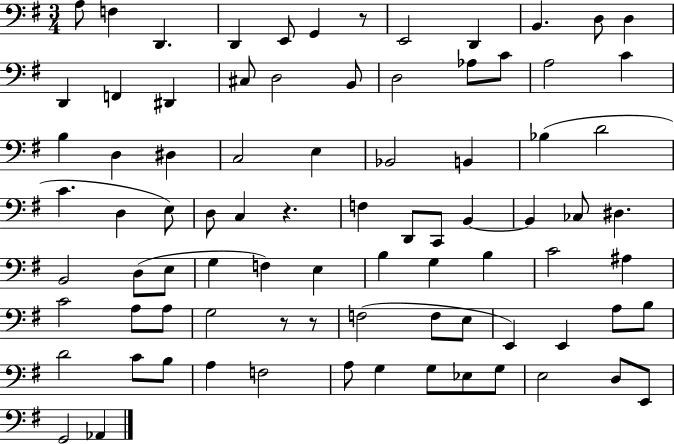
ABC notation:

X:1
T:
M:3/4
L:1/8
K:G clef=bass
A, =F,2 D,,3 | D,,2 E,, G,,2 z | E,,4 D,,2 | B,,3 D, D,2 |
D,,2 =F,,2 ^D,,2 | ^C, D,4 B,, | D,4 _A, C | A,4 C2 |
B,2 D,2 ^D,2 | C,4 E,2 | _B,,4 =B,,2 | (_B,2 D4 |
C3 D,2 E,) | D, C,2 z3 | =F,2 D,, C,, B,,2- | B,,2 _C, ^D,3 |
B,,4 (D, E, | G,2 =F,2) E,2 | B,2 G,2 B,2 | C4 ^A,2 |
C4 A, A, | G,4 z z | (=F,4 =F, E, | E,,2) E,,2 A, B, |
D4 C B, | A,2 =F,4 | A, G,2 G, _E, G, | E,4 D, E,, |
G,,4 _A,,2 |]